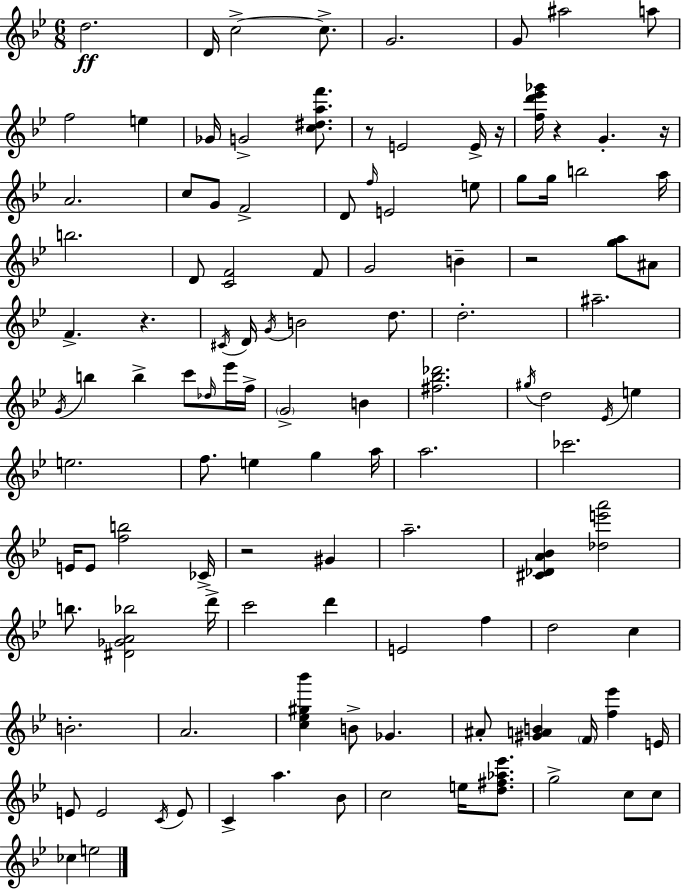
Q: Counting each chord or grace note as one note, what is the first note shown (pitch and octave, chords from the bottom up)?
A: D5